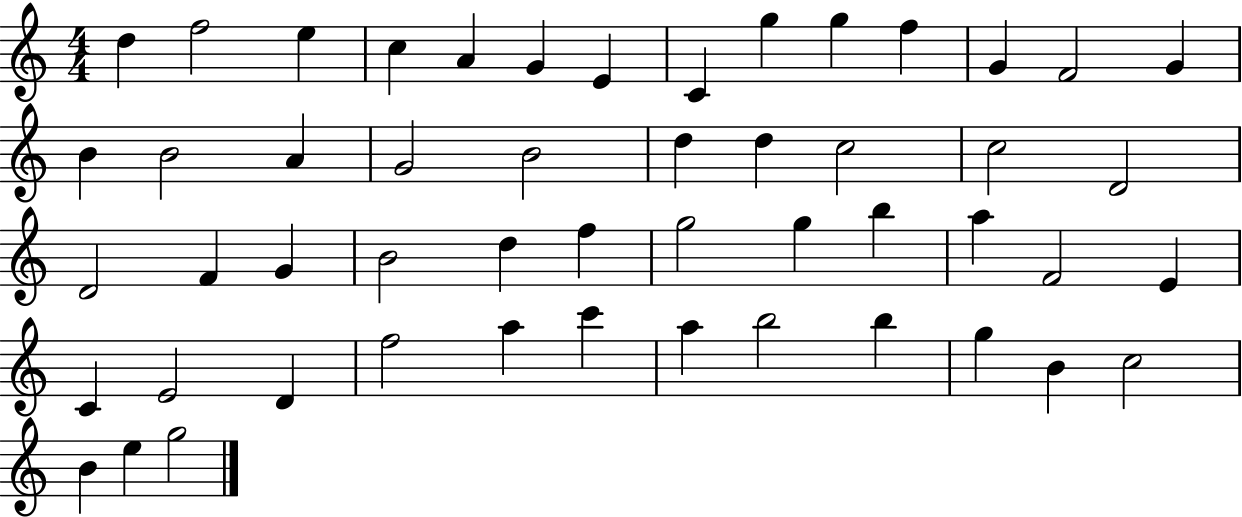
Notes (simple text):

D5/q F5/h E5/q C5/q A4/q G4/q E4/q C4/q G5/q G5/q F5/q G4/q F4/h G4/q B4/q B4/h A4/q G4/h B4/h D5/q D5/q C5/h C5/h D4/h D4/h F4/q G4/q B4/h D5/q F5/q G5/h G5/q B5/q A5/q F4/h E4/q C4/q E4/h D4/q F5/h A5/q C6/q A5/q B5/h B5/q G5/q B4/q C5/h B4/q E5/q G5/h